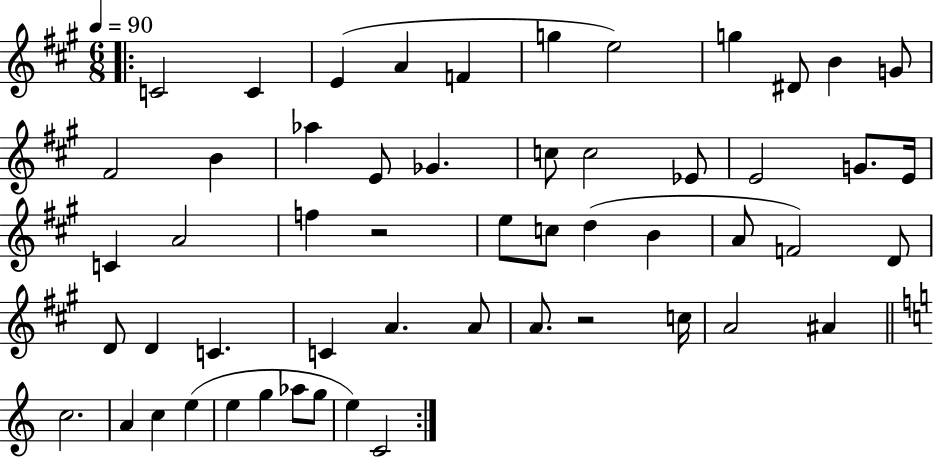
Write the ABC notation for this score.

X:1
T:
M:6/8
L:1/8
Q:1/4=90
K:A
|: =C4 =C2 | (E2 A2 =F2 | =g2 e4) | =g2 ^D B2 =G |
F4 B2 | _a2 E _G3 | =c =c4 _E | E4 =G3/2 E/2 |
=C2 A4 | =f2 z4 | e =c (d2 B2 | A =F4) D |
D D2 =C3 | =C2 A3 A | A3/2 z4 =c/2 | A4 ^A2 ||
K:Am
c6 | A2 c2 (e2 | e2 g2 _a g | e2) C4 :|